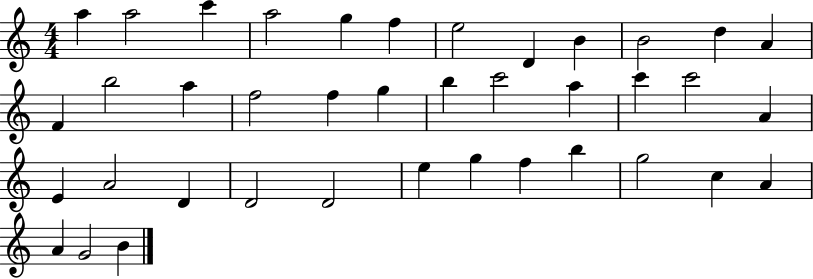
A5/q A5/h C6/q A5/h G5/q F5/q E5/h D4/q B4/q B4/h D5/q A4/q F4/q B5/h A5/q F5/h F5/q G5/q B5/q C6/h A5/q C6/q C6/h A4/q E4/q A4/h D4/q D4/h D4/h E5/q G5/q F5/q B5/q G5/h C5/q A4/q A4/q G4/h B4/q